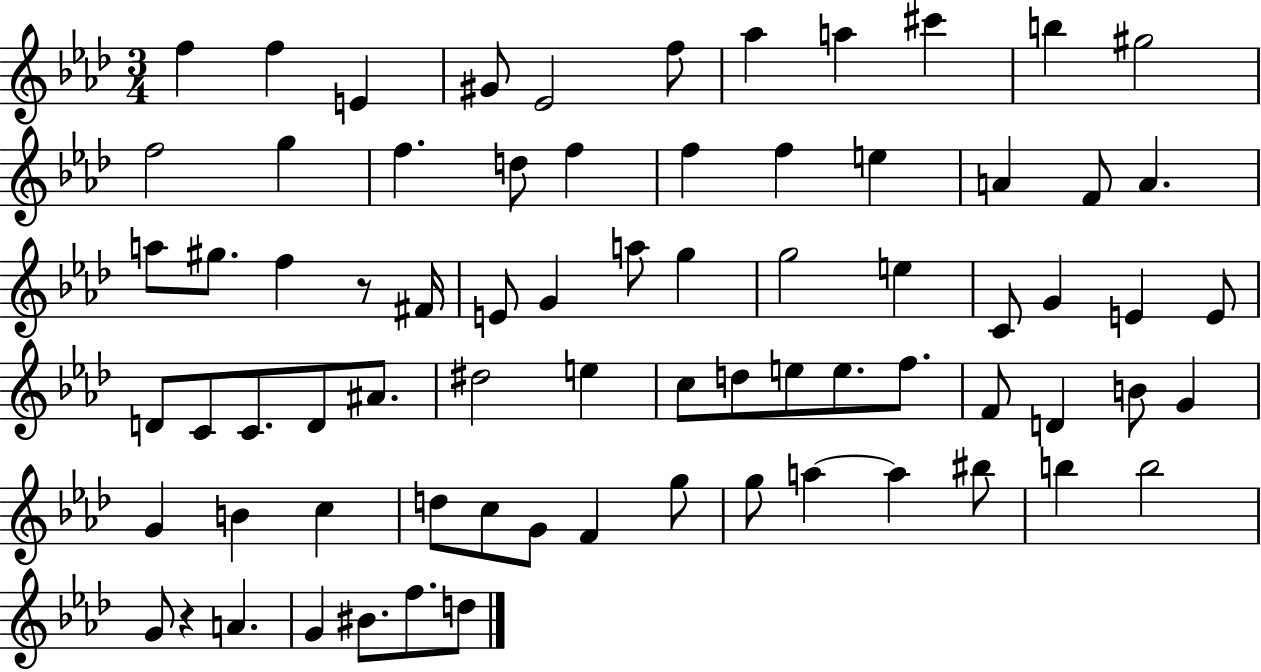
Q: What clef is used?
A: treble